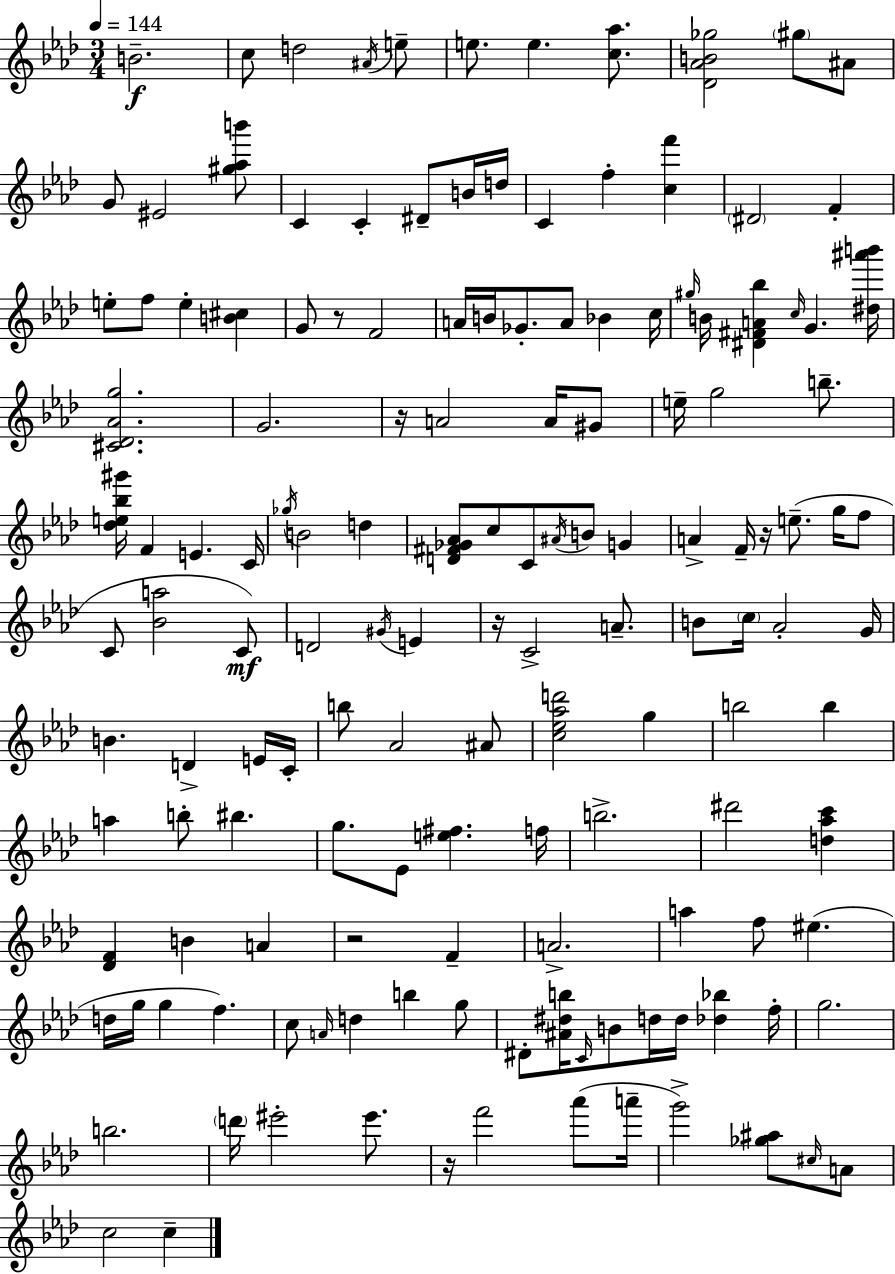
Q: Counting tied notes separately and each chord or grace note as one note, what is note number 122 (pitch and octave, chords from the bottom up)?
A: B4